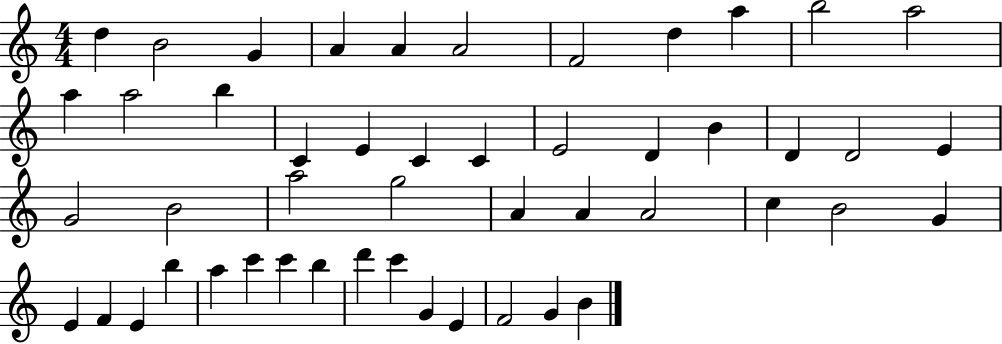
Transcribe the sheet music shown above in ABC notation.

X:1
T:
M:4/4
L:1/8
K:C
d2 B4 G2 | A2 A2 A4 | F4 d2 a2 | b4 a4 |
a2 a4 b2 | C2 E2 C2 C2 | E4 D2 B2 | D2 D4 E2 |
G4 B4 | a4 g4 | A2 A2 A4 | c2 B4 G2 |
E2 F2 E2 b2 | a2 c'2 c'2 b2 | d'2 c'2 G2 E2 | F4 G2 B2 |]